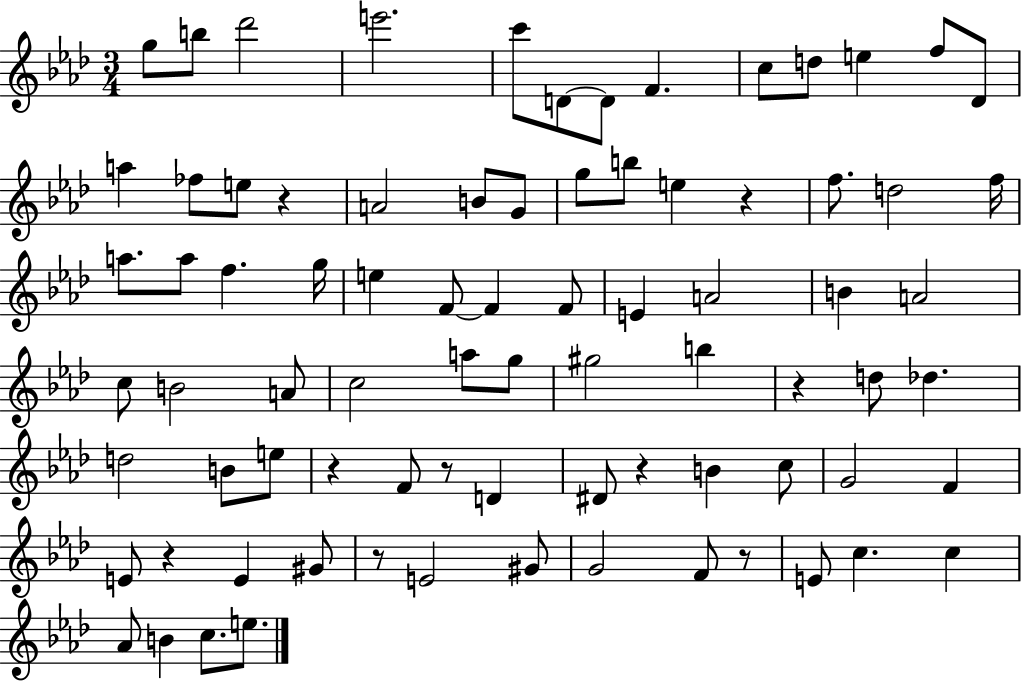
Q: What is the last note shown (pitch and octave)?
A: E5